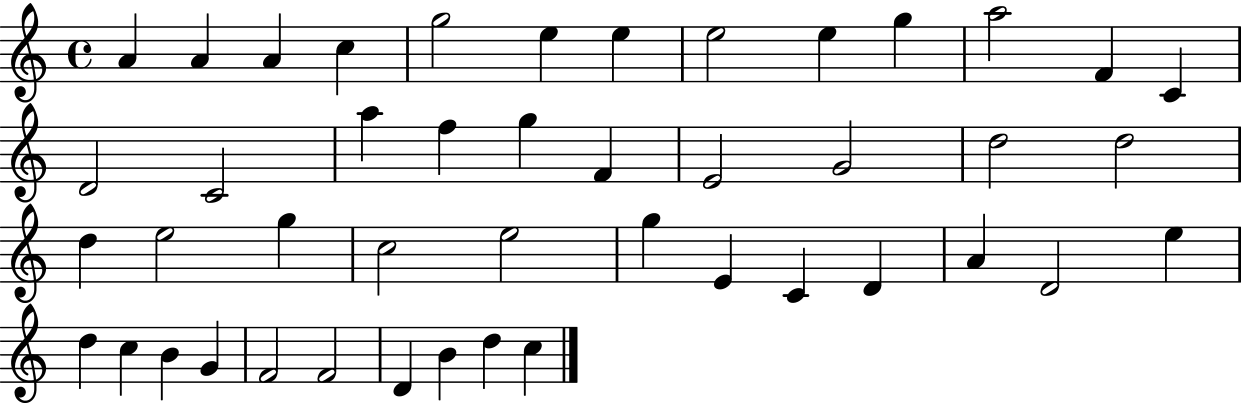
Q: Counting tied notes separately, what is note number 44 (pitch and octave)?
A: D5